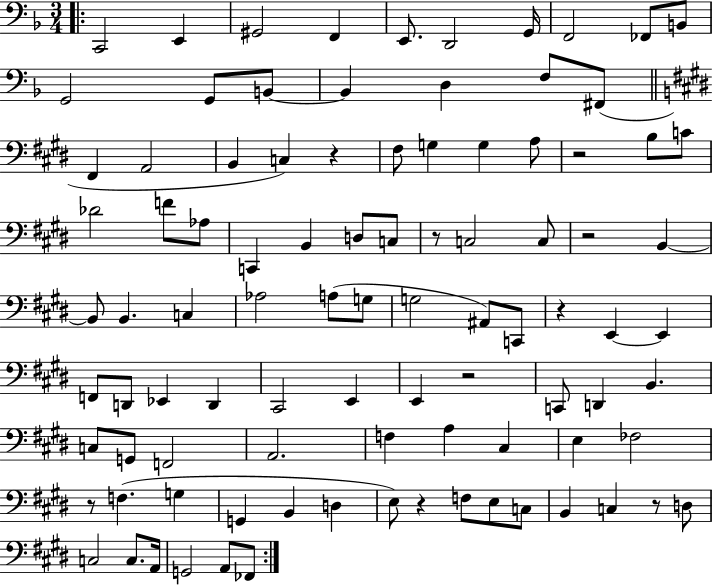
X:1
T:
M:3/4
L:1/8
K:F clef=bass
|: C,,4 E,,2 | ^G,,4 F,,2 | E,,3/2 D,,4 G,,/2 | F,,4 _F,, =B,, |
G,,4 G,, =B,,- | =B,,2 D,2 F, (^F,, ||
K:E clef=bass
F,,2 A,,4 | B,,2 =C,2) z2 | F, =G,2 =G,2 A, | z4 B, =C |
_D4 =F _A, | =C,,2 B,,2 =D, =C, | z =C,4 =C, | z4 B,,2- |
B,, B,,3 =C,2 | _A,4 (=A, =G, | =G,4 ^A,,) =C,, | z2 E,,2- E,,2 |
=F,, =D,, _E,,2 =D,,2 | C,,4 E,,2 | E,,2 z4 | =C,, =D,,2 B,,3 |
=C, =G,, =F,,4 | A,,6 | =F,2 A,2 C,2 | E,2 _F,4 |
z (=F,3 =G,2 | =G,,2 B,,2 =D,2 | E,) z2 =F, E, =C, | B,,2 =C,2 z =D, |
=C,4 =C,3/2 A,,/2 | =G,,4 A,, _F,, :|